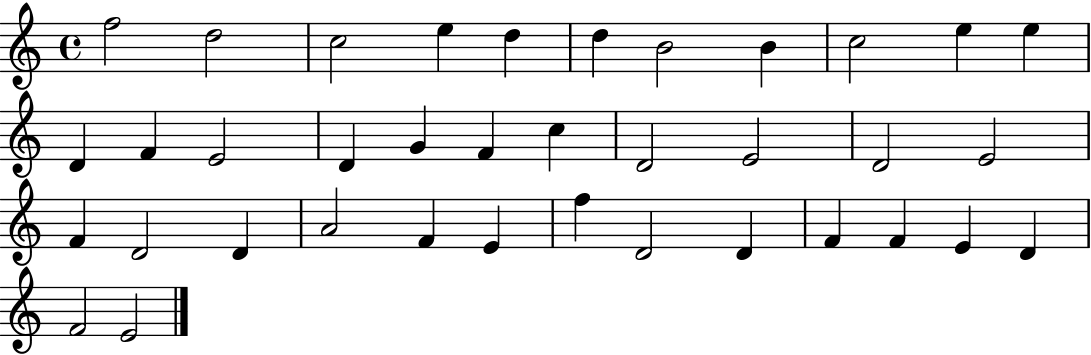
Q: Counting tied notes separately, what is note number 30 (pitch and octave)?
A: D4